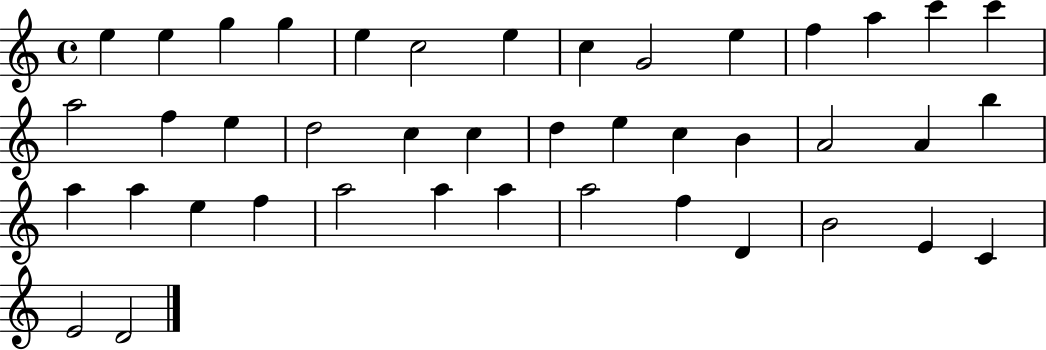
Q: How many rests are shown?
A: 0